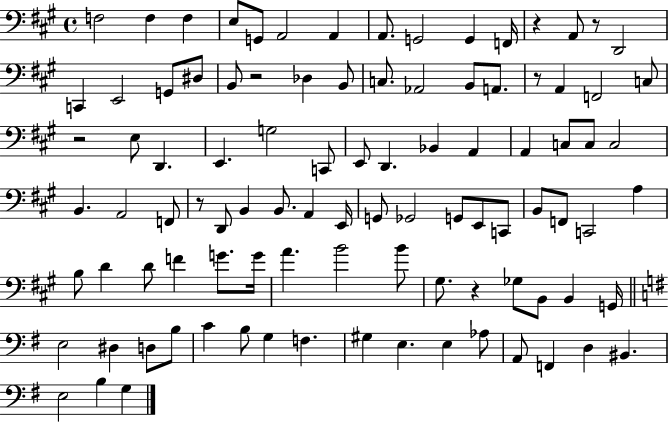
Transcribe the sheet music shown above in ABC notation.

X:1
T:
M:C
L:1/8
K:A clef=bass
=F,4 =F,2 =F,2 | E, =G,, A,,4 A,,2 | A,,3/2 =G,,4 =G,,2 =F,,/2 | z2 A,, z D,,4 |
=C,,2 E,,4 =G,, ^D, | B,, z4 _D,2 B,, | =C,3/2 _A,,4 B,, =A,,3/2 | z A,,2 =F,,4 =C, |
z4 E, D,,3 | E,,3 =G,4 =C,, | E,, D,,3 _B,,2 A,,2 | A,,2 =C, =C, =C,4 |
B,,3 A,,4 =F,, | z D,, B,,2 B,,3/2 A,,2 E,,/2 | =G,, _G,,4 =G,, E,, =C,, | B,, =F,, =C,,4 A,2 |
B, D2 D =F2 =G3/2 =G/2 | A3 B4 B | G,3/2 z2 _G, B,, B,,2 =G,,/2 ||
K:Em clef=bass
E,4 ^D,2 =D, B, | C2 B, G,2 =F,3 | ^G,2 E,3 E,2 _A, | A,, =F,,2 D,2 ^B,,3 |
E,4 B,2 G,2 |]